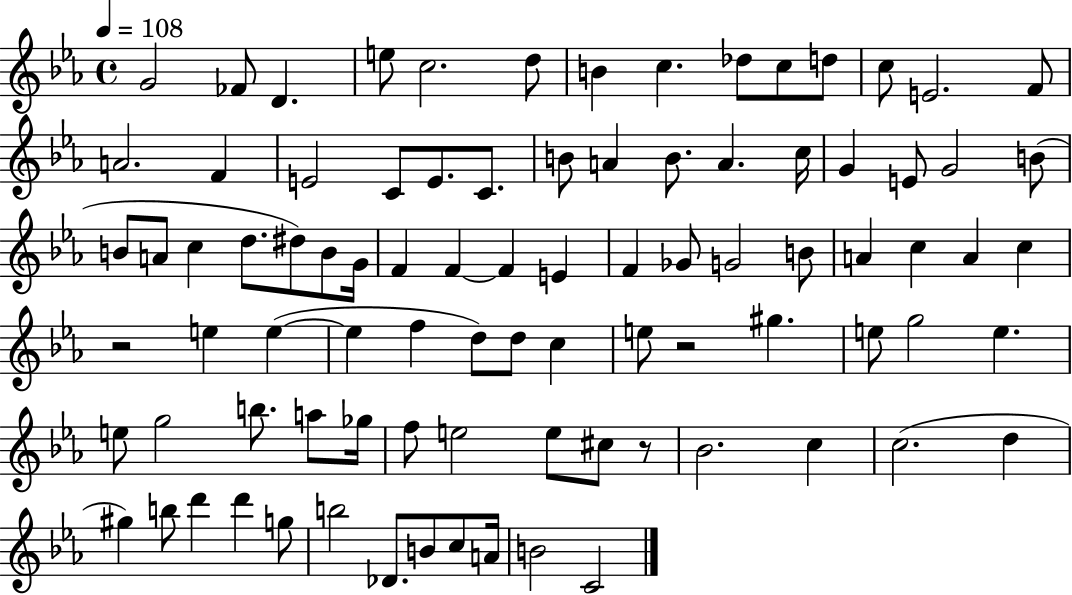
G4/h Fb4/e D4/q. E5/e C5/h. D5/e B4/q C5/q. Db5/e C5/e D5/e C5/e E4/h. F4/e A4/h. F4/q E4/h C4/e E4/e. C4/e. B4/e A4/q B4/e. A4/q. C5/s G4/q E4/e G4/h B4/e B4/e A4/e C5/q D5/e. D#5/e B4/e G4/s F4/q F4/q F4/q E4/q F4/q Gb4/e G4/h B4/e A4/q C5/q A4/q C5/q R/h E5/q E5/q E5/q F5/q D5/e D5/e C5/q E5/e R/h G#5/q. E5/e G5/h E5/q. E5/e G5/h B5/e. A5/e Gb5/s F5/e E5/h E5/e C#5/e R/e Bb4/h. C5/q C5/h. D5/q G#5/q B5/e D6/q D6/q G5/e B5/h Db4/e. B4/e C5/e A4/s B4/h C4/h